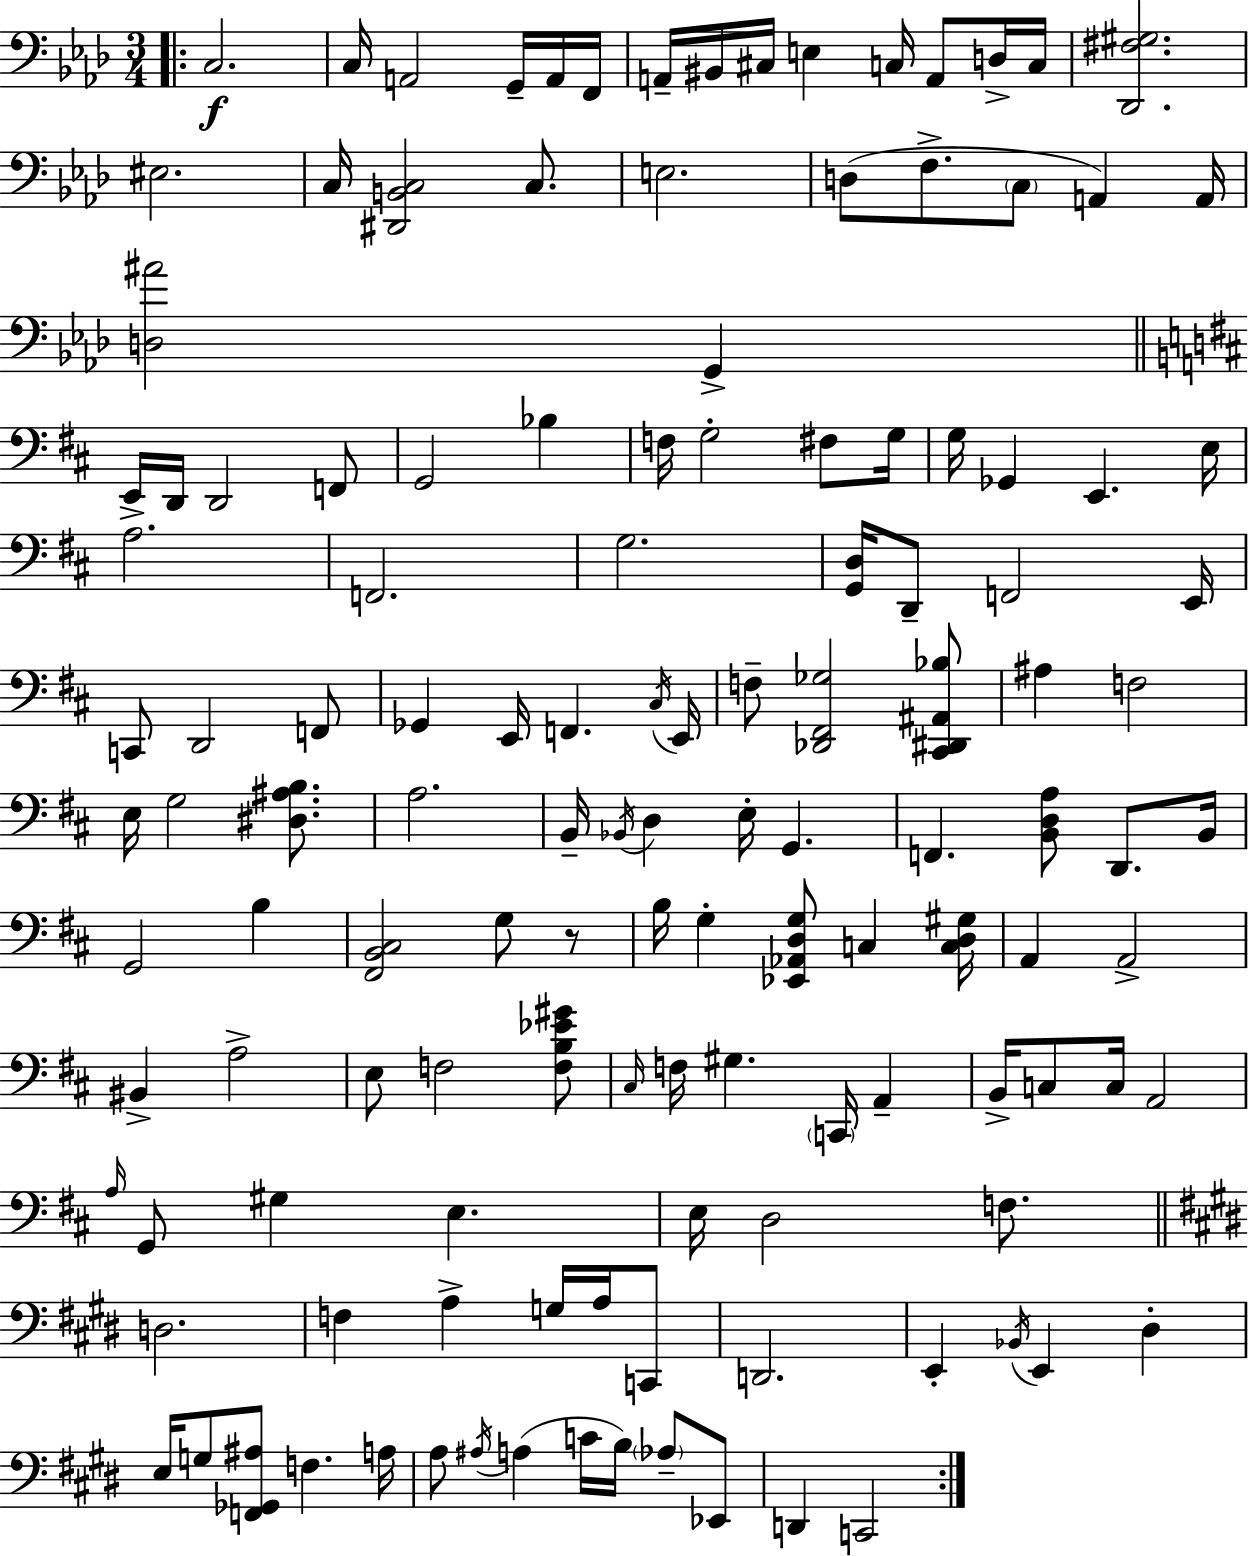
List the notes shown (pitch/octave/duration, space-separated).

C3/h. C3/s A2/h G2/s A2/s F2/s A2/s B#2/s C#3/s E3/q C3/s A2/e D3/s C3/s [Db2,F#3,G#3]/h. E#3/h. C3/s [D#2,B2,C3]/h C3/e. E3/h. D3/e F3/e. C3/e A2/q A2/s [D3,A#4]/h G2/q E2/s D2/s D2/h F2/e G2/h Bb3/q F3/s G3/h F#3/e G3/s G3/s Gb2/q E2/q. E3/s A3/h. F2/h. G3/h. [G2,D3]/s D2/e F2/h E2/s C2/e D2/h F2/e Gb2/q E2/s F2/q. {C#3/s} E2/s F3/e [Db2,F#2,Gb3]/h [C#2,D#2,A#2,Bb3]/e A#3/q F3/h E3/s G3/h [D#3,A#3,B3]/e. A3/h. B2/s {Bb2/s} D3/q E3/s G2/q. F2/q. [B2,D3,A3]/e D2/e. B2/s G2/h B3/q [F#2,B2,C#3]/h G3/e R/e B3/s G3/q [Eb2,Ab2,D3,G3]/e C3/q [C3,D3,G#3]/s A2/q A2/h B#2/q A3/h E3/e F3/h [F3,B3,Eb4,G#4]/e {C#3/s} F3/s G#3/q. C2/s A2/q B2/s C3/e C3/s A2/h {A3/s} G2/e G#3/q E3/q. E3/s D3/h F3/e. D3/h. F3/q A3/q G3/s A3/s C2/e D2/h. E2/q {Bb2/s} E2/q D#3/q E3/s G3/e [F2,Gb2,A#3]/e F3/q. A3/s A3/e {A#3/s} A3/q C4/s B3/s Ab3/e Eb2/e D2/q C2/h